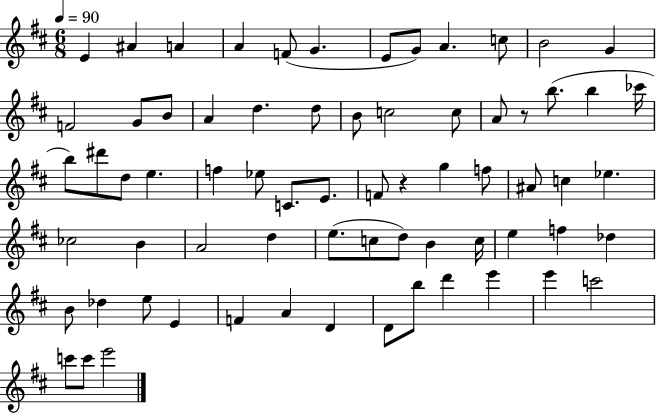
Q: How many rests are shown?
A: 2